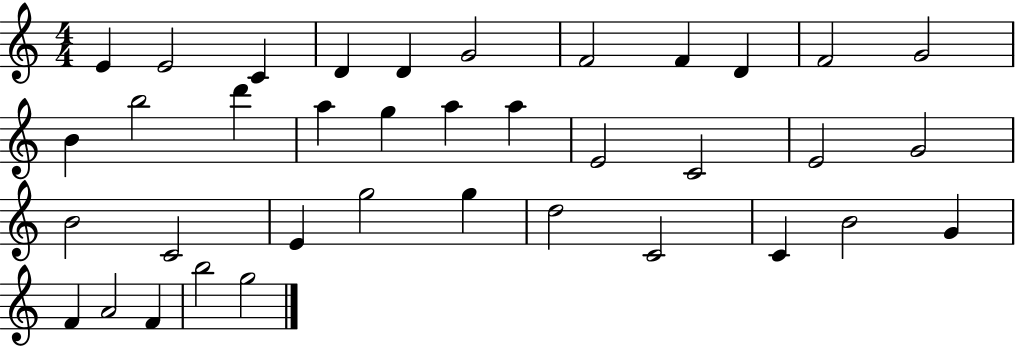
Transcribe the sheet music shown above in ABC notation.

X:1
T:
M:4/4
L:1/8
K:C
E2 E4 C2 | D2 D2 G4 | F4 F2 D2 | F4 G4 |
B2 b4 d'2 | a2 g2 a2 a2 | E4 C4 | E4 G4 |
B4 C4 | E2 g4 g2 | d4 C4 | C2 B4 G2 |
F2 A4 F2 | b4 g4 |]